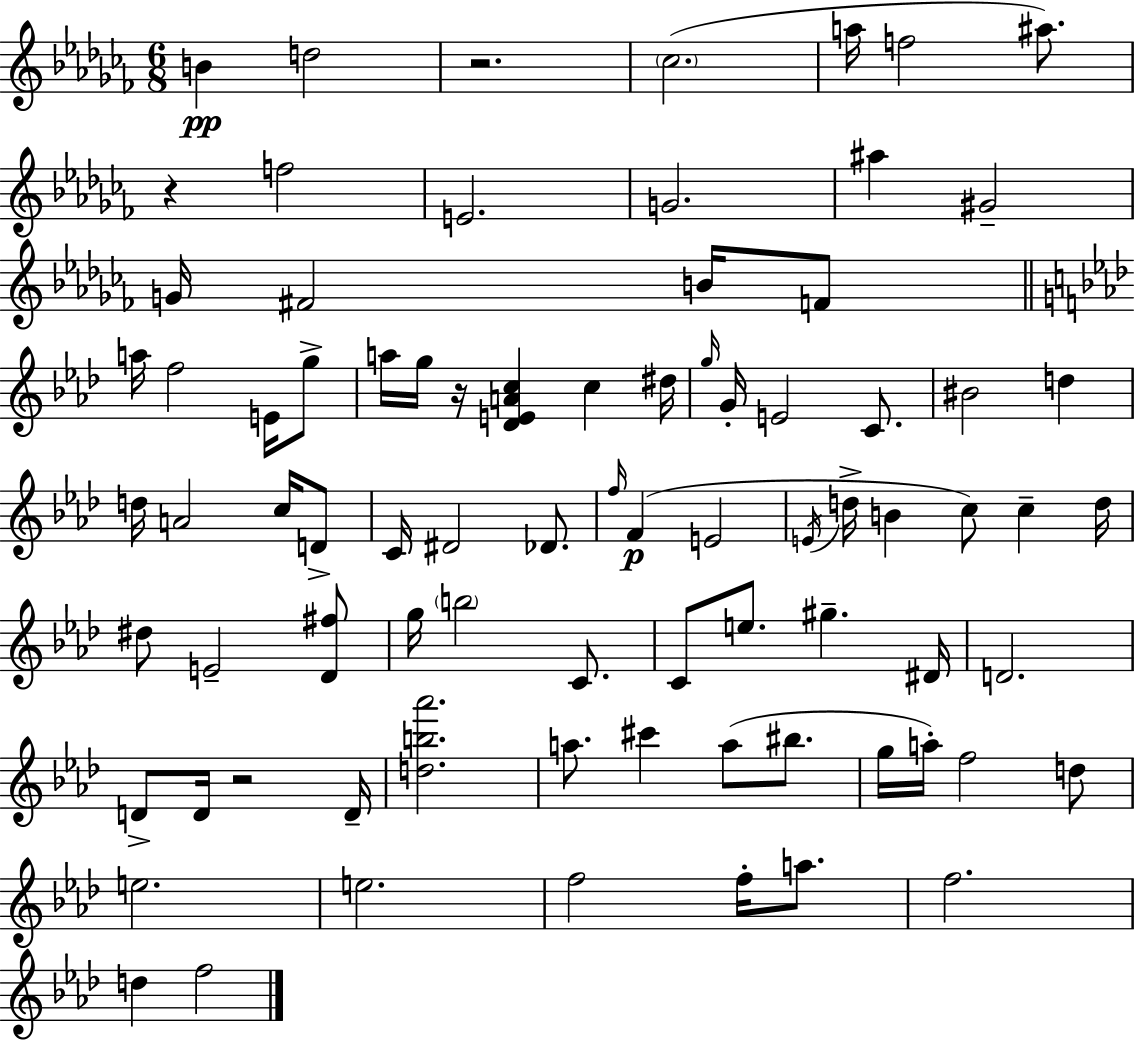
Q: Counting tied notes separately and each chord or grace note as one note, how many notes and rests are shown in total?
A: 81